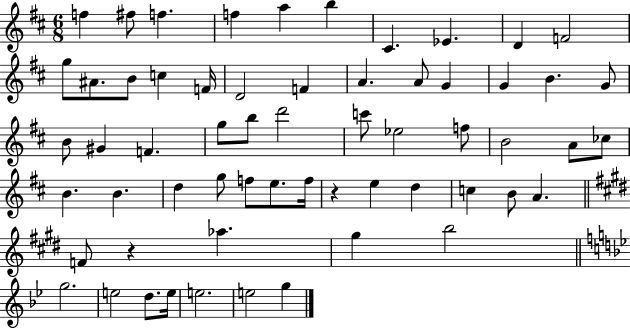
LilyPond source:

{
  \clef treble
  \numericTimeSignature
  \time 6/8
  \key d \major
  f''4 fis''8 f''4. | f''4 a''4 b''4 | cis'4. ees'4. | d'4 f'2 | \break g''8 ais'8. b'8 c''4 f'16 | d'2 f'4 | a'4. a'8 g'4 | g'4 b'4. g'8 | \break b'8 gis'4 f'4. | g''8 b''8 d'''2 | c'''8 ees''2 f''8 | b'2 a'8 ces''8 | \break b'4. b'4. | d''4 g''8 f''8 e''8. f''16 | r4 e''4 d''4 | c''4 b'8 a'4. | \break \bar "||" \break \key e \major f'8 r4 aes''4. | gis''4 b''2 | \bar "||" \break \key g \minor g''2. | e''2 d''8. e''16 | e''2. | e''2 g''4 | \break \bar "|."
}